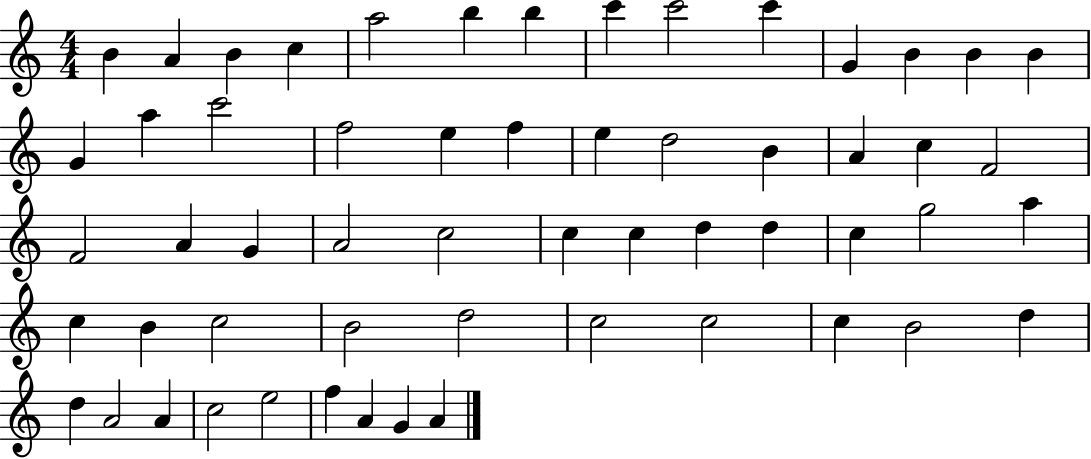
{
  \clef treble
  \numericTimeSignature
  \time 4/4
  \key c \major
  b'4 a'4 b'4 c''4 | a''2 b''4 b''4 | c'''4 c'''2 c'''4 | g'4 b'4 b'4 b'4 | \break g'4 a''4 c'''2 | f''2 e''4 f''4 | e''4 d''2 b'4 | a'4 c''4 f'2 | \break f'2 a'4 g'4 | a'2 c''2 | c''4 c''4 d''4 d''4 | c''4 g''2 a''4 | \break c''4 b'4 c''2 | b'2 d''2 | c''2 c''2 | c''4 b'2 d''4 | \break d''4 a'2 a'4 | c''2 e''2 | f''4 a'4 g'4 a'4 | \bar "|."
}